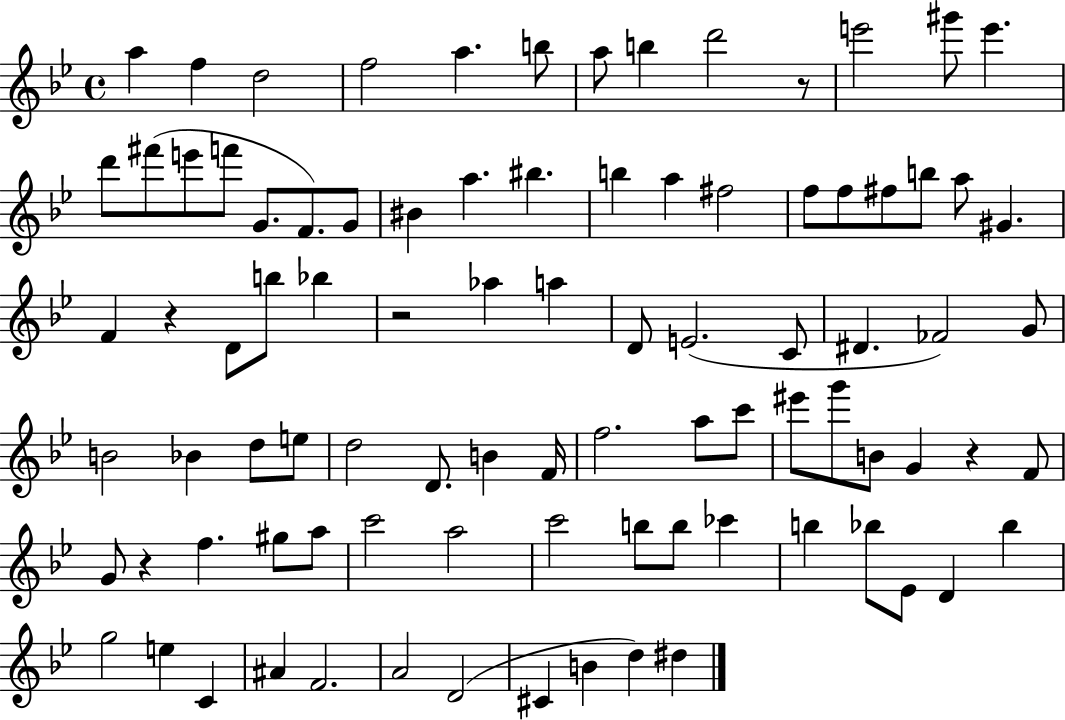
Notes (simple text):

A5/q F5/q D5/h F5/h A5/q. B5/e A5/e B5/q D6/h R/e E6/h G#6/e E6/q. D6/e F#6/e E6/e F6/e G4/e. F4/e. G4/e B#4/q A5/q. B#5/q. B5/q A5/q F#5/h F5/e F5/e F#5/e B5/e A5/e G#4/q. F4/q R/q D4/e B5/e Bb5/q R/h Ab5/q A5/q D4/e E4/h. C4/e D#4/q. Fb4/h G4/e B4/h Bb4/q D5/e E5/e D5/h D4/e. B4/q F4/s F5/h. A5/e C6/e E#6/e G6/e B4/e G4/q R/q F4/e G4/e R/q F5/q. G#5/e A5/e C6/h A5/h C6/h B5/e B5/e Cb6/q B5/q Bb5/e Eb4/e D4/q Bb5/q G5/h E5/q C4/q A#4/q F4/h. A4/h D4/h C#4/q B4/q D5/q D#5/q